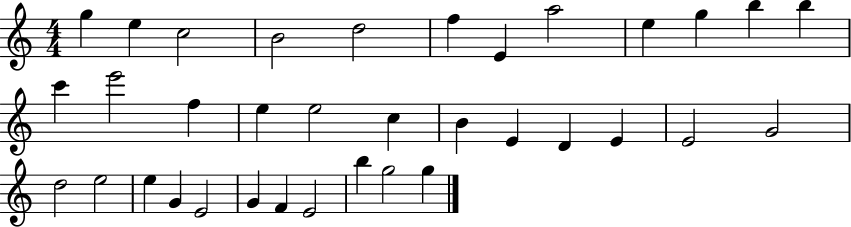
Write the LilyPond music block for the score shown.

{
  \clef treble
  \numericTimeSignature
  \time 4/4
  \key c \major
  g''4 e''4 c''2 | b'2 d''2 | f''4 e'4 a''2 | e''4 g''4 b''4 b''4 | \break c'''4 e'''2 f''4 | e''4 e''2 c''4 | b'4 e'4 d'4 e'4 | e'2 g'2 | \break d''2 e''2 | e''4 g'4 e'2 | g'4 f'4 e'2 | b''4 g''2 g''4 | \break \bar "|."
}